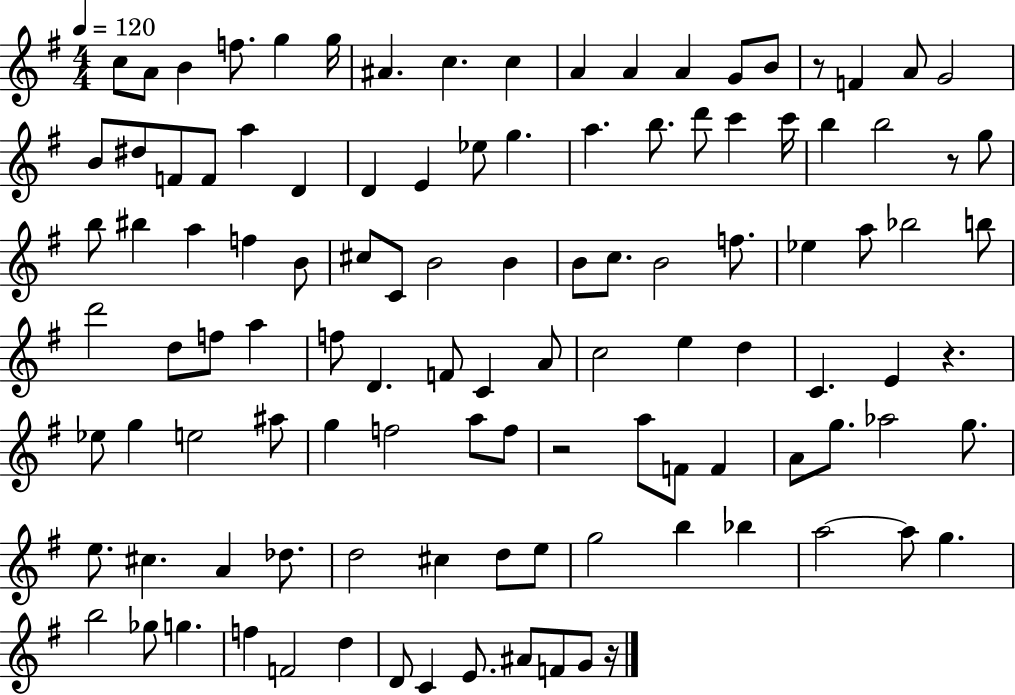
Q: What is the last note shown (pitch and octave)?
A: G4